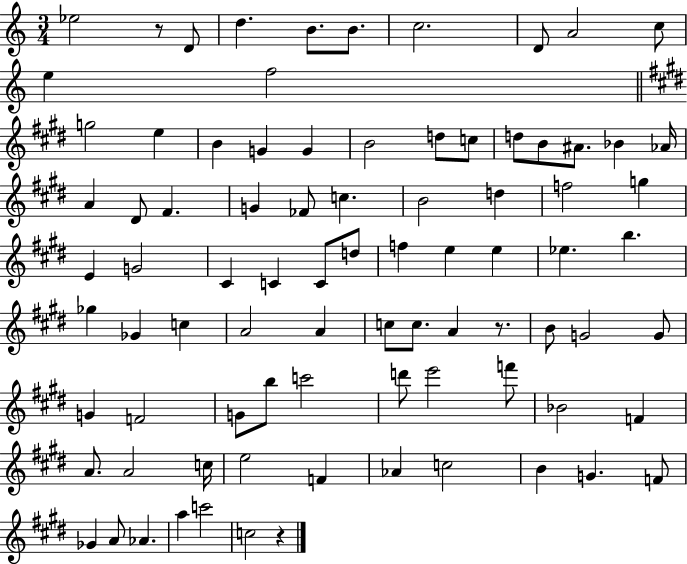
Eb5/h R/e D4/e D5/q. B4/e. B4/e. C5/h. D4/e A4/h C5/e E5/q F5/h G5/h E5/q B4/q G4/q G4/q B4/h D5/e C5/e D5/e B4/e A#4/e. Bb4/q Ab4/s A4/q D#4/e F#4/q. G4/q Fb4/e C5/q. B4/h D5/q F5/h G5/q E4/q G4/h C#4/q C4/q C4/e D5/e F5/q E5/q E5/q Eb5/q. B5/q. Gb5/q Gb4/q C5/q A4/h A4/q C5/e C5/e. A4/q R/e. B4/e G4/h G4/e G4/q F4/h G4/e B5/e C6/h D6/e E6/h F6/e Bb4/h F4/q A4/e. A4/h C5/s E5/h F4/q Ab4/q C5/h B4/q G4/q. F4/e Gb4/q A4/e Ab4/q. A5/q C6/h C5/h R/q